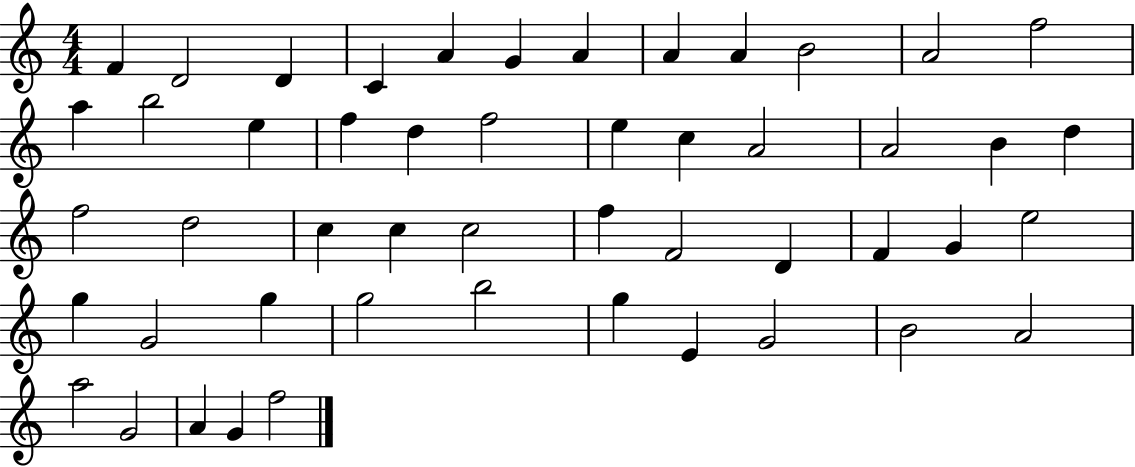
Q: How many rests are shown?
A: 0